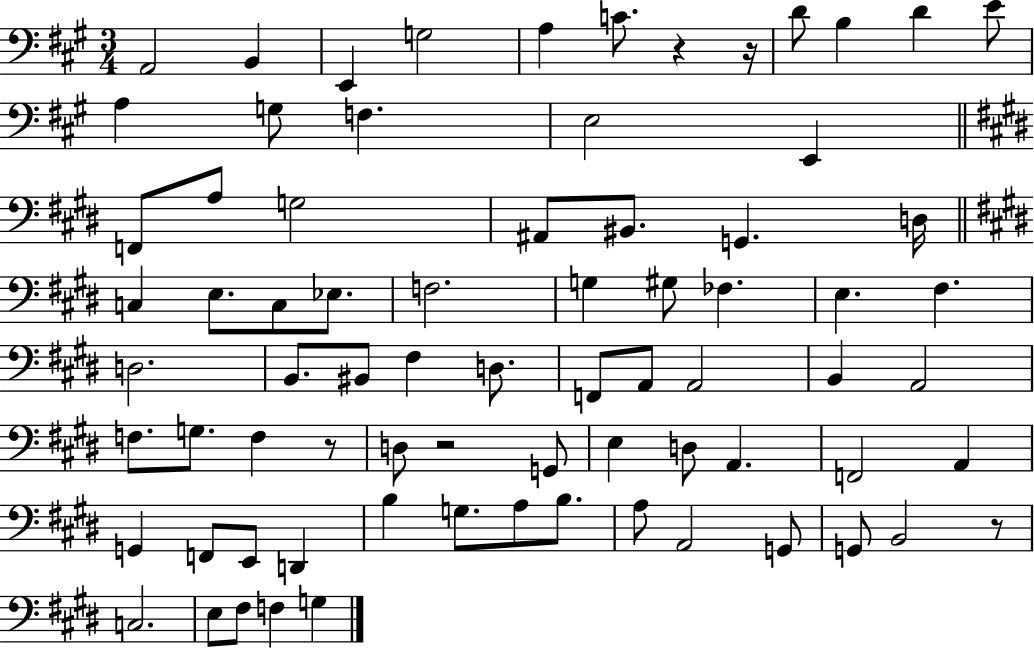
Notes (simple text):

A2/h B2/q E2/q G3/h A3/q C4/e. R/q R/s D4/e B3/q D4/q E4/e A3/q G3/e F3/q. E3/h E2/q F2/e A3/e G3/h A#2/e B#2/e. G2/q. D3/s C3/q E3/e. C3/e Eb3/e. F3/h. G3/q G#3/e Fb3/q. E3/q. F#3/q. D3/h. B2/e. B#2/e F#3/q D3/e. F2/e A2/e A2/h B2/q A2/h F3/e. G3/e. F3/q R/e D3/e R/h G2/e E3/q D3/e A2/q. F2/h A2/q G2/q F2/e E2/e D2/q B3/q G3/e. A3/e B3/e. A3/e A2/h G2/e G2/e B2/h R/e C3/h. E3/e F#3/e F3/q G3/q